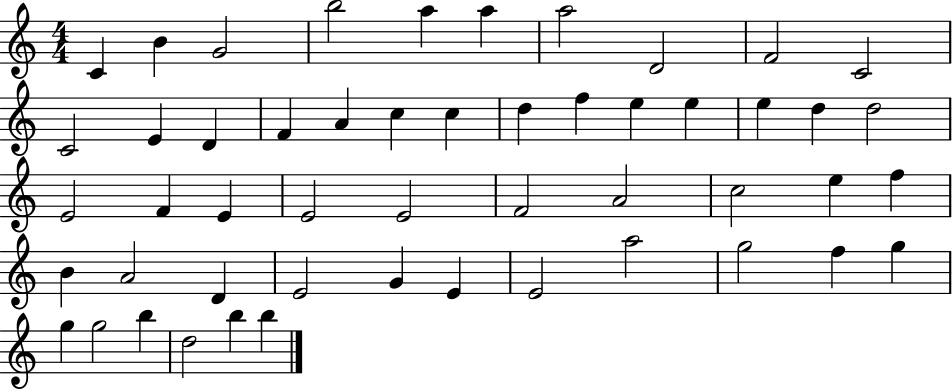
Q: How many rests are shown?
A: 0